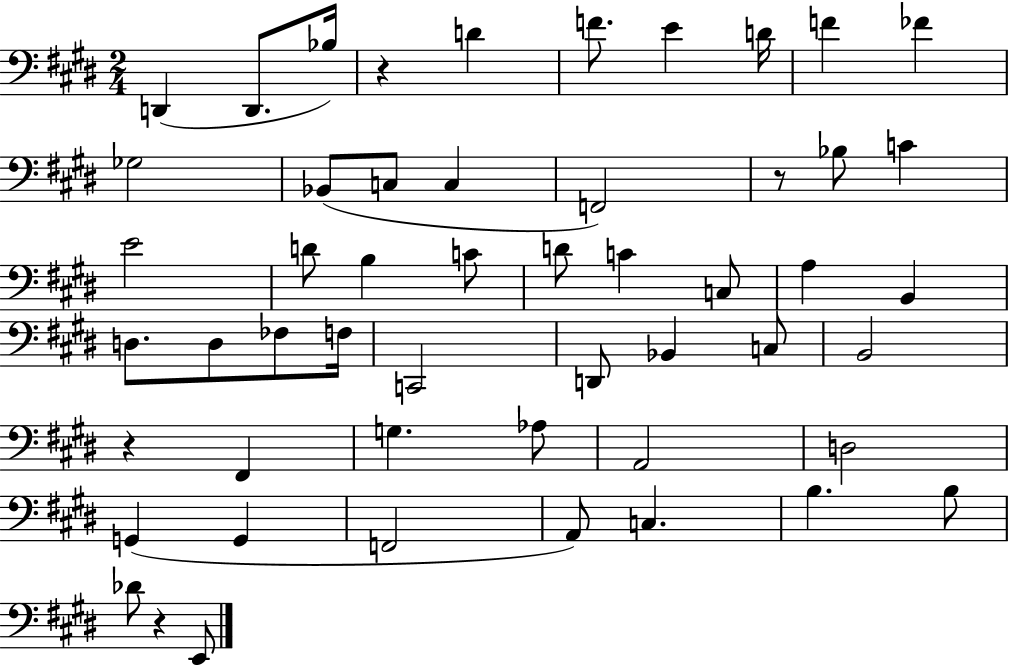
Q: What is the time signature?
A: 2/4